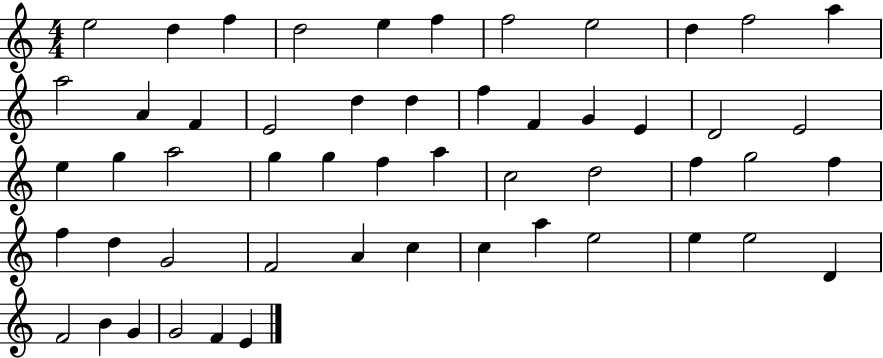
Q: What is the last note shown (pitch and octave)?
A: E4